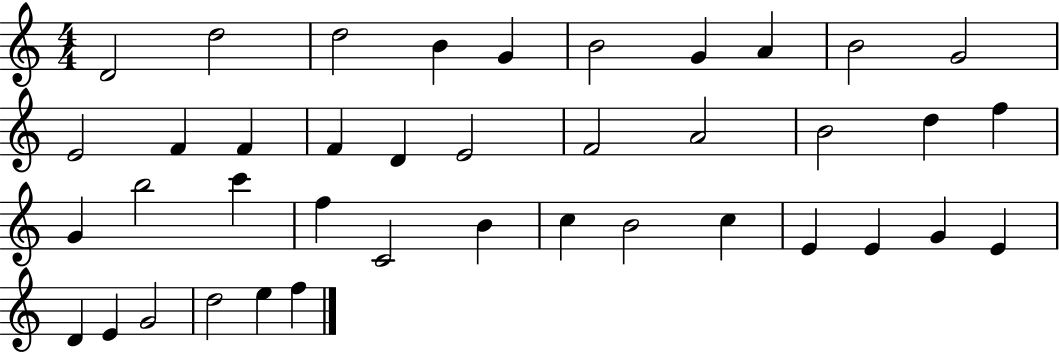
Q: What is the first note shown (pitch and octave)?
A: D4